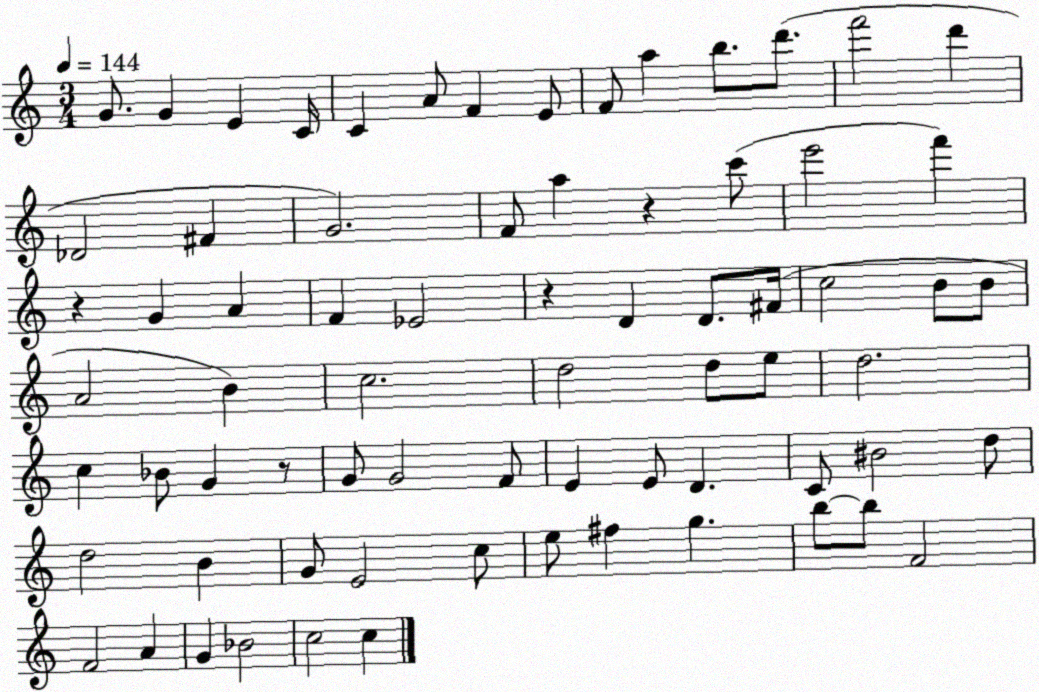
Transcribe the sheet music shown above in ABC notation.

X:1
T:
M:3/4
L:1/8
Q:1/4=144
K:C
G3/2 G2 E2 C/2 | C2 A F2 E | F a2 b3/2 (d'3/2 | f'4 d'2 |
_D4 ^F2 | G6) | F a2 z2 (c' | e'4 f'2) |
z2 G2 A2 | F2 _E4 | z2 D2 D3/2 (^F/2 | c4 B B |
A4 B2) | c6 | d4 d e | d6 |
c2 _B G2 z | G G4 F | E2 E D3 | C ^B4 d |
d4 B2 | G E4 c | e ^f2 g3 | b- b F4 |
F4 A2 | G2 _B4 | c4 c2 |]